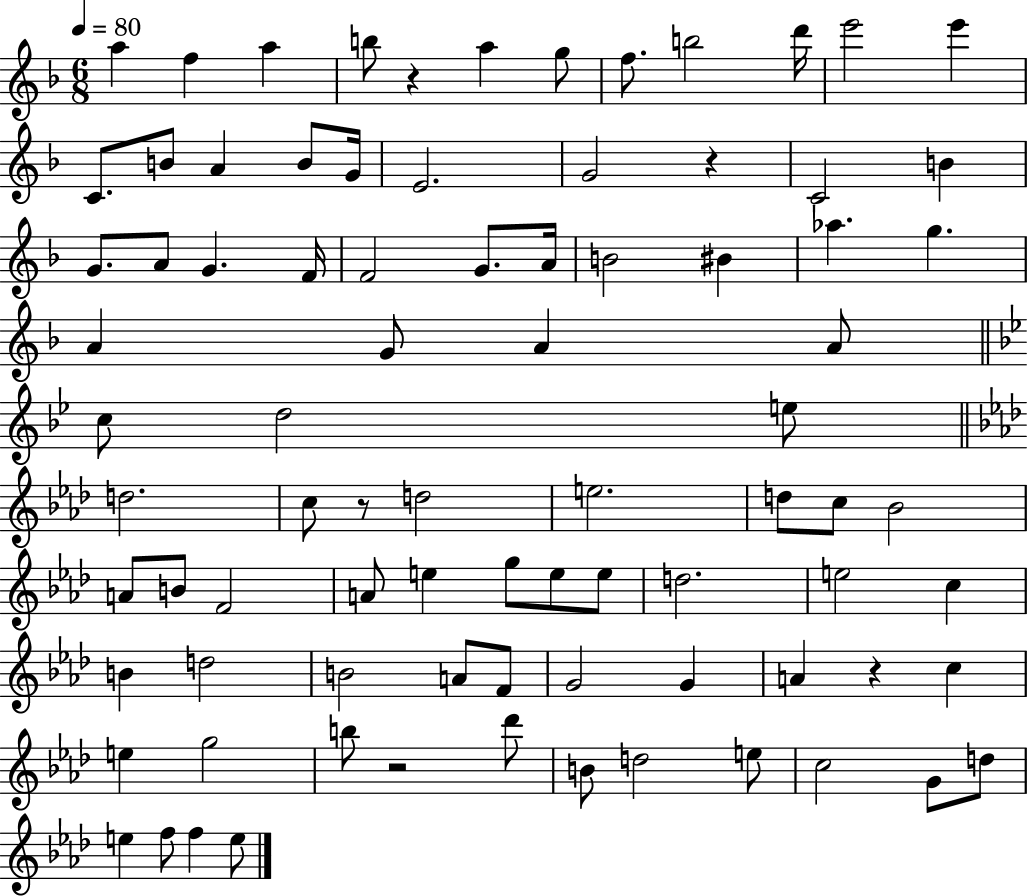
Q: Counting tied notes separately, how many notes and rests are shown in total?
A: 84